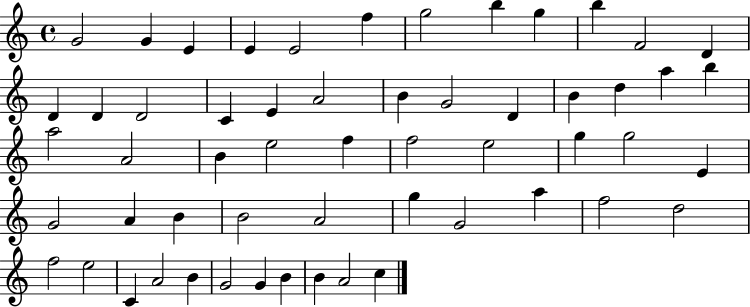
G4/h G4/q E4/q E4/q E4/h F5/q G5/h B5/q G5/q B5/q F4/h D4/q D4/q D4/q D4/h C4/q E4/q A4/h B4/q G4/h D4/q B4/q D5/q A5/q B5/q A5/h A4/h B4/q E5/h F5/q F5/h E5/h G5/q G5/h E4/q G4/h A4/q B4/q B4/h A4/h G5/q G4/h A5/q F5/h D5/h F5/h E5/h C4/q A4/h B4/q G4/h G4/q B4/q B4/q A4/h C5/q